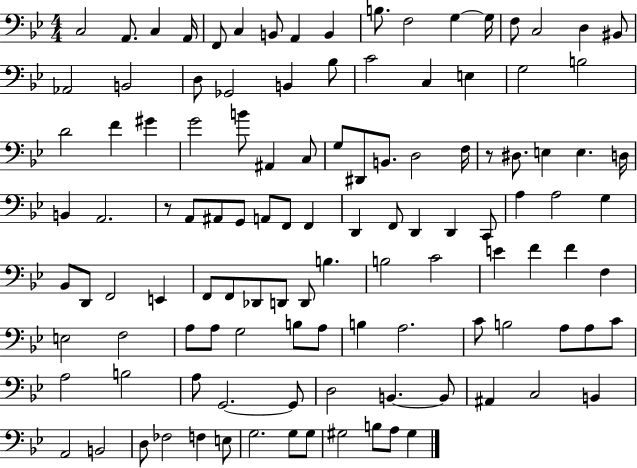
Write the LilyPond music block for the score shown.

{
  \clef bass
  \numericTimeSignature
  \time 4/4
  \key bes \major
  c2 a,8. c4 a,16 | f,8 c4 b,8 a,4 b,4 | b8. f2 g4~ g16 | f8 c2 d4 bis,8 | \break aes,2 b,2 | d8 ges,2 b,4 bes8 | c'2 c4 e4 | g2 b2 | \break d'2 f'4 gis'4 | g'2 b'8 ais,4 c8 | g8 dis,8 b,8. d2 f16 | r8 dis8. e4 e4. d16 | \break b,4 a,2. | r8 a,8 ais,8 g,8 a,8 f,8 f,4 | d,4 f,8 d,4 d,4 c,8 | a4 a2 g4 | \break bes,8 d,8 f,2 e,4 | f,8 f,8 des,8 d,8 d,8 b4. | b2 c'2 | e'4 f'4 f'4 f4 | \break e2 f2 | a8 a8 g2 b8 a8 | b4 a2. | c'8 b2 a8 a8 c'8 | \break a2 b2 | a8 g,2.~ g,8 | d2 b,4.~ b,8 | ais,4 c2 b,4 | \break a,2 b,2 | d8 fes2 f4 e8 | g2. g8 g8 | gis2 b8 a8 gis4 | \break \bar "|."
}